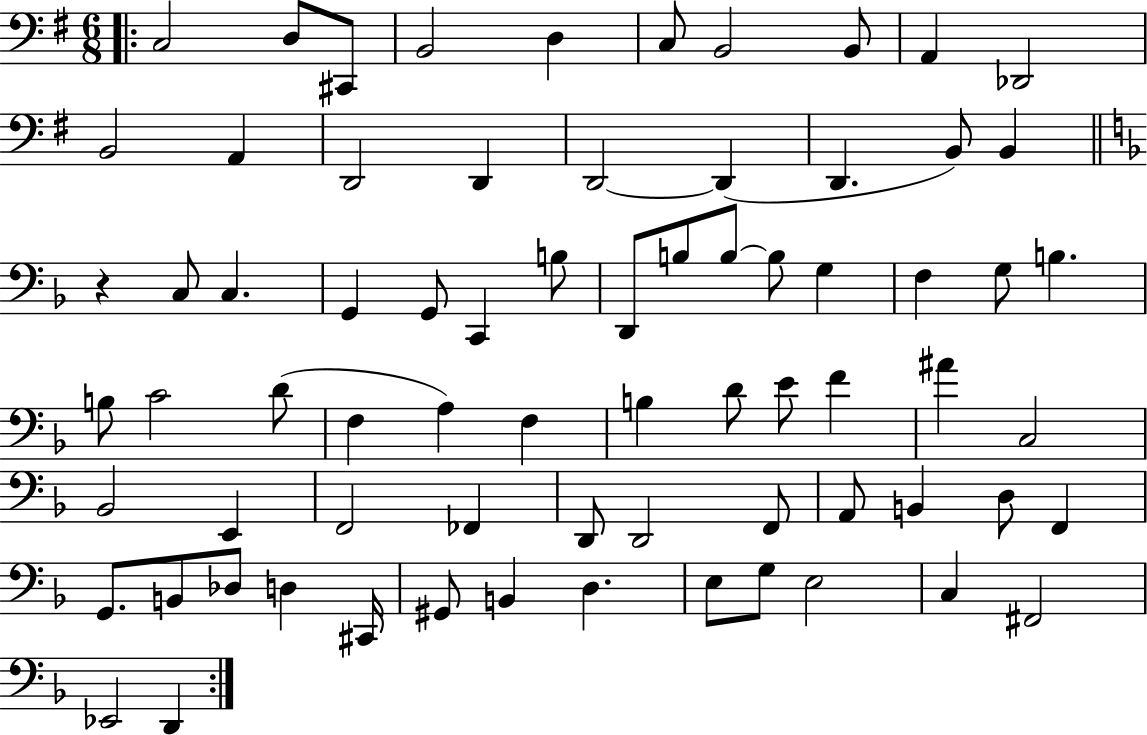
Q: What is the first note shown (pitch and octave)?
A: C3